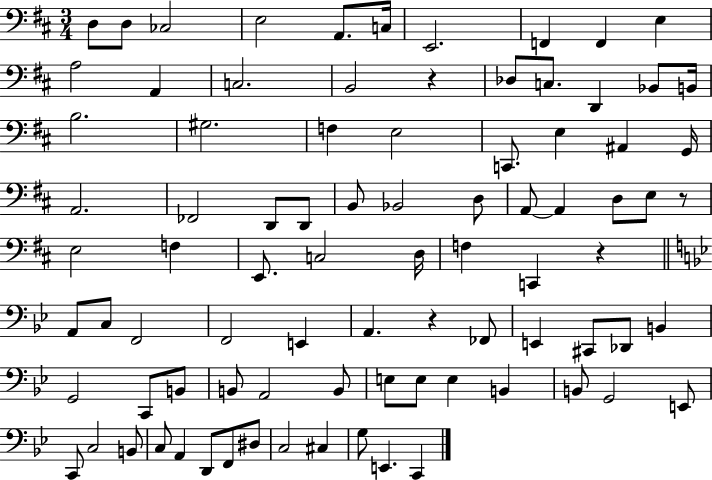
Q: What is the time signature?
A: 3/4